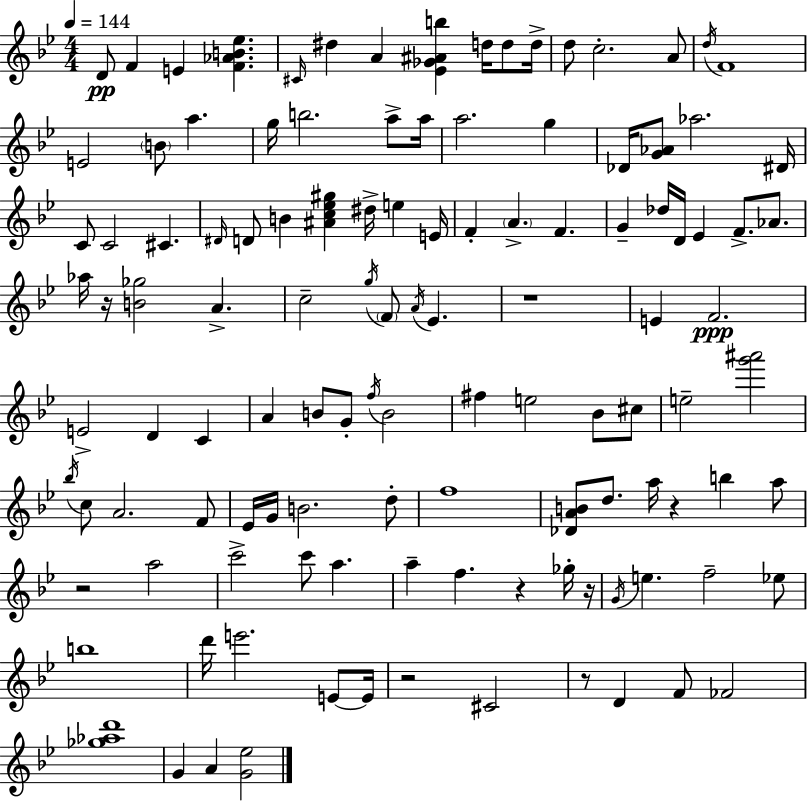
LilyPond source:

{
  \clef treble
  \numericTimeSignature
  \time 4/4
  \key bes \major
  \tempo 4 = 144
  d'8\pp f'4 e'4 <f' aes' b' ees''>4. | \grace { cis'16 } dis''4 a'4 <ees' ges' ais' b''>4 d''16 d''8 d''16-> | d''8 c''2.-. a'8 | \acciaccatura { d''16 } f'1 | \break e'2 \parenthesize b'8 a''4. | g''16 b''2. a''8-> a''16 | a''2. g''4 | des'16 <g' aes'>8 aes''2. dis'16 | \break c'8 c'2 cis'4. | \grace { dis'16 } d'8 b'4 <ais' c'' ees'' gis''>4 dis''16-> e''4 e'16 | f'4-. \parenthesize a'4.-> f'4. | g'4-- des''16 d'16 ees'4 f'8.-> aes'8. | \break aes''16 r16 <b' ges''>2 a'4.-> | c''2-- \acciaccatura { g''16 } \parenthesize f'8 \acciaccatura { a'16 } ees'4. | r1 | e'4 f'2.\ppp | \break e'2-> d'4 c'4 | a'4 b'8 g'8-. \acciaccatura { f''16 } b'2 | fis''4 e''2 bes'8 cis''8 | e''2-- <g''' ais'''>2 | \break \acciaccatura { bes''16 } c''8 a'2. f'8 | ees'16 g'16 b'2. d''8-. | f''1 | <des' a' b'>8 d''8. a''16 r4 b''4 a''8 | \break r2 a''2 | c'''2-> c'''8 a''4. | a''4-- f''4. r4 ges''16-. r16 | \acciaccatura { g'16 } e''4. f''2-- ees''8 | \break b''1 | d'''16 e'''2. e'8~ e'16 | r2 cis'2 | r8 d'4 f'8 fes'2 | \break <ges'' aes'' d'''>1 | g'4 a'4 <g' ees''>2 | \bar "|."
}